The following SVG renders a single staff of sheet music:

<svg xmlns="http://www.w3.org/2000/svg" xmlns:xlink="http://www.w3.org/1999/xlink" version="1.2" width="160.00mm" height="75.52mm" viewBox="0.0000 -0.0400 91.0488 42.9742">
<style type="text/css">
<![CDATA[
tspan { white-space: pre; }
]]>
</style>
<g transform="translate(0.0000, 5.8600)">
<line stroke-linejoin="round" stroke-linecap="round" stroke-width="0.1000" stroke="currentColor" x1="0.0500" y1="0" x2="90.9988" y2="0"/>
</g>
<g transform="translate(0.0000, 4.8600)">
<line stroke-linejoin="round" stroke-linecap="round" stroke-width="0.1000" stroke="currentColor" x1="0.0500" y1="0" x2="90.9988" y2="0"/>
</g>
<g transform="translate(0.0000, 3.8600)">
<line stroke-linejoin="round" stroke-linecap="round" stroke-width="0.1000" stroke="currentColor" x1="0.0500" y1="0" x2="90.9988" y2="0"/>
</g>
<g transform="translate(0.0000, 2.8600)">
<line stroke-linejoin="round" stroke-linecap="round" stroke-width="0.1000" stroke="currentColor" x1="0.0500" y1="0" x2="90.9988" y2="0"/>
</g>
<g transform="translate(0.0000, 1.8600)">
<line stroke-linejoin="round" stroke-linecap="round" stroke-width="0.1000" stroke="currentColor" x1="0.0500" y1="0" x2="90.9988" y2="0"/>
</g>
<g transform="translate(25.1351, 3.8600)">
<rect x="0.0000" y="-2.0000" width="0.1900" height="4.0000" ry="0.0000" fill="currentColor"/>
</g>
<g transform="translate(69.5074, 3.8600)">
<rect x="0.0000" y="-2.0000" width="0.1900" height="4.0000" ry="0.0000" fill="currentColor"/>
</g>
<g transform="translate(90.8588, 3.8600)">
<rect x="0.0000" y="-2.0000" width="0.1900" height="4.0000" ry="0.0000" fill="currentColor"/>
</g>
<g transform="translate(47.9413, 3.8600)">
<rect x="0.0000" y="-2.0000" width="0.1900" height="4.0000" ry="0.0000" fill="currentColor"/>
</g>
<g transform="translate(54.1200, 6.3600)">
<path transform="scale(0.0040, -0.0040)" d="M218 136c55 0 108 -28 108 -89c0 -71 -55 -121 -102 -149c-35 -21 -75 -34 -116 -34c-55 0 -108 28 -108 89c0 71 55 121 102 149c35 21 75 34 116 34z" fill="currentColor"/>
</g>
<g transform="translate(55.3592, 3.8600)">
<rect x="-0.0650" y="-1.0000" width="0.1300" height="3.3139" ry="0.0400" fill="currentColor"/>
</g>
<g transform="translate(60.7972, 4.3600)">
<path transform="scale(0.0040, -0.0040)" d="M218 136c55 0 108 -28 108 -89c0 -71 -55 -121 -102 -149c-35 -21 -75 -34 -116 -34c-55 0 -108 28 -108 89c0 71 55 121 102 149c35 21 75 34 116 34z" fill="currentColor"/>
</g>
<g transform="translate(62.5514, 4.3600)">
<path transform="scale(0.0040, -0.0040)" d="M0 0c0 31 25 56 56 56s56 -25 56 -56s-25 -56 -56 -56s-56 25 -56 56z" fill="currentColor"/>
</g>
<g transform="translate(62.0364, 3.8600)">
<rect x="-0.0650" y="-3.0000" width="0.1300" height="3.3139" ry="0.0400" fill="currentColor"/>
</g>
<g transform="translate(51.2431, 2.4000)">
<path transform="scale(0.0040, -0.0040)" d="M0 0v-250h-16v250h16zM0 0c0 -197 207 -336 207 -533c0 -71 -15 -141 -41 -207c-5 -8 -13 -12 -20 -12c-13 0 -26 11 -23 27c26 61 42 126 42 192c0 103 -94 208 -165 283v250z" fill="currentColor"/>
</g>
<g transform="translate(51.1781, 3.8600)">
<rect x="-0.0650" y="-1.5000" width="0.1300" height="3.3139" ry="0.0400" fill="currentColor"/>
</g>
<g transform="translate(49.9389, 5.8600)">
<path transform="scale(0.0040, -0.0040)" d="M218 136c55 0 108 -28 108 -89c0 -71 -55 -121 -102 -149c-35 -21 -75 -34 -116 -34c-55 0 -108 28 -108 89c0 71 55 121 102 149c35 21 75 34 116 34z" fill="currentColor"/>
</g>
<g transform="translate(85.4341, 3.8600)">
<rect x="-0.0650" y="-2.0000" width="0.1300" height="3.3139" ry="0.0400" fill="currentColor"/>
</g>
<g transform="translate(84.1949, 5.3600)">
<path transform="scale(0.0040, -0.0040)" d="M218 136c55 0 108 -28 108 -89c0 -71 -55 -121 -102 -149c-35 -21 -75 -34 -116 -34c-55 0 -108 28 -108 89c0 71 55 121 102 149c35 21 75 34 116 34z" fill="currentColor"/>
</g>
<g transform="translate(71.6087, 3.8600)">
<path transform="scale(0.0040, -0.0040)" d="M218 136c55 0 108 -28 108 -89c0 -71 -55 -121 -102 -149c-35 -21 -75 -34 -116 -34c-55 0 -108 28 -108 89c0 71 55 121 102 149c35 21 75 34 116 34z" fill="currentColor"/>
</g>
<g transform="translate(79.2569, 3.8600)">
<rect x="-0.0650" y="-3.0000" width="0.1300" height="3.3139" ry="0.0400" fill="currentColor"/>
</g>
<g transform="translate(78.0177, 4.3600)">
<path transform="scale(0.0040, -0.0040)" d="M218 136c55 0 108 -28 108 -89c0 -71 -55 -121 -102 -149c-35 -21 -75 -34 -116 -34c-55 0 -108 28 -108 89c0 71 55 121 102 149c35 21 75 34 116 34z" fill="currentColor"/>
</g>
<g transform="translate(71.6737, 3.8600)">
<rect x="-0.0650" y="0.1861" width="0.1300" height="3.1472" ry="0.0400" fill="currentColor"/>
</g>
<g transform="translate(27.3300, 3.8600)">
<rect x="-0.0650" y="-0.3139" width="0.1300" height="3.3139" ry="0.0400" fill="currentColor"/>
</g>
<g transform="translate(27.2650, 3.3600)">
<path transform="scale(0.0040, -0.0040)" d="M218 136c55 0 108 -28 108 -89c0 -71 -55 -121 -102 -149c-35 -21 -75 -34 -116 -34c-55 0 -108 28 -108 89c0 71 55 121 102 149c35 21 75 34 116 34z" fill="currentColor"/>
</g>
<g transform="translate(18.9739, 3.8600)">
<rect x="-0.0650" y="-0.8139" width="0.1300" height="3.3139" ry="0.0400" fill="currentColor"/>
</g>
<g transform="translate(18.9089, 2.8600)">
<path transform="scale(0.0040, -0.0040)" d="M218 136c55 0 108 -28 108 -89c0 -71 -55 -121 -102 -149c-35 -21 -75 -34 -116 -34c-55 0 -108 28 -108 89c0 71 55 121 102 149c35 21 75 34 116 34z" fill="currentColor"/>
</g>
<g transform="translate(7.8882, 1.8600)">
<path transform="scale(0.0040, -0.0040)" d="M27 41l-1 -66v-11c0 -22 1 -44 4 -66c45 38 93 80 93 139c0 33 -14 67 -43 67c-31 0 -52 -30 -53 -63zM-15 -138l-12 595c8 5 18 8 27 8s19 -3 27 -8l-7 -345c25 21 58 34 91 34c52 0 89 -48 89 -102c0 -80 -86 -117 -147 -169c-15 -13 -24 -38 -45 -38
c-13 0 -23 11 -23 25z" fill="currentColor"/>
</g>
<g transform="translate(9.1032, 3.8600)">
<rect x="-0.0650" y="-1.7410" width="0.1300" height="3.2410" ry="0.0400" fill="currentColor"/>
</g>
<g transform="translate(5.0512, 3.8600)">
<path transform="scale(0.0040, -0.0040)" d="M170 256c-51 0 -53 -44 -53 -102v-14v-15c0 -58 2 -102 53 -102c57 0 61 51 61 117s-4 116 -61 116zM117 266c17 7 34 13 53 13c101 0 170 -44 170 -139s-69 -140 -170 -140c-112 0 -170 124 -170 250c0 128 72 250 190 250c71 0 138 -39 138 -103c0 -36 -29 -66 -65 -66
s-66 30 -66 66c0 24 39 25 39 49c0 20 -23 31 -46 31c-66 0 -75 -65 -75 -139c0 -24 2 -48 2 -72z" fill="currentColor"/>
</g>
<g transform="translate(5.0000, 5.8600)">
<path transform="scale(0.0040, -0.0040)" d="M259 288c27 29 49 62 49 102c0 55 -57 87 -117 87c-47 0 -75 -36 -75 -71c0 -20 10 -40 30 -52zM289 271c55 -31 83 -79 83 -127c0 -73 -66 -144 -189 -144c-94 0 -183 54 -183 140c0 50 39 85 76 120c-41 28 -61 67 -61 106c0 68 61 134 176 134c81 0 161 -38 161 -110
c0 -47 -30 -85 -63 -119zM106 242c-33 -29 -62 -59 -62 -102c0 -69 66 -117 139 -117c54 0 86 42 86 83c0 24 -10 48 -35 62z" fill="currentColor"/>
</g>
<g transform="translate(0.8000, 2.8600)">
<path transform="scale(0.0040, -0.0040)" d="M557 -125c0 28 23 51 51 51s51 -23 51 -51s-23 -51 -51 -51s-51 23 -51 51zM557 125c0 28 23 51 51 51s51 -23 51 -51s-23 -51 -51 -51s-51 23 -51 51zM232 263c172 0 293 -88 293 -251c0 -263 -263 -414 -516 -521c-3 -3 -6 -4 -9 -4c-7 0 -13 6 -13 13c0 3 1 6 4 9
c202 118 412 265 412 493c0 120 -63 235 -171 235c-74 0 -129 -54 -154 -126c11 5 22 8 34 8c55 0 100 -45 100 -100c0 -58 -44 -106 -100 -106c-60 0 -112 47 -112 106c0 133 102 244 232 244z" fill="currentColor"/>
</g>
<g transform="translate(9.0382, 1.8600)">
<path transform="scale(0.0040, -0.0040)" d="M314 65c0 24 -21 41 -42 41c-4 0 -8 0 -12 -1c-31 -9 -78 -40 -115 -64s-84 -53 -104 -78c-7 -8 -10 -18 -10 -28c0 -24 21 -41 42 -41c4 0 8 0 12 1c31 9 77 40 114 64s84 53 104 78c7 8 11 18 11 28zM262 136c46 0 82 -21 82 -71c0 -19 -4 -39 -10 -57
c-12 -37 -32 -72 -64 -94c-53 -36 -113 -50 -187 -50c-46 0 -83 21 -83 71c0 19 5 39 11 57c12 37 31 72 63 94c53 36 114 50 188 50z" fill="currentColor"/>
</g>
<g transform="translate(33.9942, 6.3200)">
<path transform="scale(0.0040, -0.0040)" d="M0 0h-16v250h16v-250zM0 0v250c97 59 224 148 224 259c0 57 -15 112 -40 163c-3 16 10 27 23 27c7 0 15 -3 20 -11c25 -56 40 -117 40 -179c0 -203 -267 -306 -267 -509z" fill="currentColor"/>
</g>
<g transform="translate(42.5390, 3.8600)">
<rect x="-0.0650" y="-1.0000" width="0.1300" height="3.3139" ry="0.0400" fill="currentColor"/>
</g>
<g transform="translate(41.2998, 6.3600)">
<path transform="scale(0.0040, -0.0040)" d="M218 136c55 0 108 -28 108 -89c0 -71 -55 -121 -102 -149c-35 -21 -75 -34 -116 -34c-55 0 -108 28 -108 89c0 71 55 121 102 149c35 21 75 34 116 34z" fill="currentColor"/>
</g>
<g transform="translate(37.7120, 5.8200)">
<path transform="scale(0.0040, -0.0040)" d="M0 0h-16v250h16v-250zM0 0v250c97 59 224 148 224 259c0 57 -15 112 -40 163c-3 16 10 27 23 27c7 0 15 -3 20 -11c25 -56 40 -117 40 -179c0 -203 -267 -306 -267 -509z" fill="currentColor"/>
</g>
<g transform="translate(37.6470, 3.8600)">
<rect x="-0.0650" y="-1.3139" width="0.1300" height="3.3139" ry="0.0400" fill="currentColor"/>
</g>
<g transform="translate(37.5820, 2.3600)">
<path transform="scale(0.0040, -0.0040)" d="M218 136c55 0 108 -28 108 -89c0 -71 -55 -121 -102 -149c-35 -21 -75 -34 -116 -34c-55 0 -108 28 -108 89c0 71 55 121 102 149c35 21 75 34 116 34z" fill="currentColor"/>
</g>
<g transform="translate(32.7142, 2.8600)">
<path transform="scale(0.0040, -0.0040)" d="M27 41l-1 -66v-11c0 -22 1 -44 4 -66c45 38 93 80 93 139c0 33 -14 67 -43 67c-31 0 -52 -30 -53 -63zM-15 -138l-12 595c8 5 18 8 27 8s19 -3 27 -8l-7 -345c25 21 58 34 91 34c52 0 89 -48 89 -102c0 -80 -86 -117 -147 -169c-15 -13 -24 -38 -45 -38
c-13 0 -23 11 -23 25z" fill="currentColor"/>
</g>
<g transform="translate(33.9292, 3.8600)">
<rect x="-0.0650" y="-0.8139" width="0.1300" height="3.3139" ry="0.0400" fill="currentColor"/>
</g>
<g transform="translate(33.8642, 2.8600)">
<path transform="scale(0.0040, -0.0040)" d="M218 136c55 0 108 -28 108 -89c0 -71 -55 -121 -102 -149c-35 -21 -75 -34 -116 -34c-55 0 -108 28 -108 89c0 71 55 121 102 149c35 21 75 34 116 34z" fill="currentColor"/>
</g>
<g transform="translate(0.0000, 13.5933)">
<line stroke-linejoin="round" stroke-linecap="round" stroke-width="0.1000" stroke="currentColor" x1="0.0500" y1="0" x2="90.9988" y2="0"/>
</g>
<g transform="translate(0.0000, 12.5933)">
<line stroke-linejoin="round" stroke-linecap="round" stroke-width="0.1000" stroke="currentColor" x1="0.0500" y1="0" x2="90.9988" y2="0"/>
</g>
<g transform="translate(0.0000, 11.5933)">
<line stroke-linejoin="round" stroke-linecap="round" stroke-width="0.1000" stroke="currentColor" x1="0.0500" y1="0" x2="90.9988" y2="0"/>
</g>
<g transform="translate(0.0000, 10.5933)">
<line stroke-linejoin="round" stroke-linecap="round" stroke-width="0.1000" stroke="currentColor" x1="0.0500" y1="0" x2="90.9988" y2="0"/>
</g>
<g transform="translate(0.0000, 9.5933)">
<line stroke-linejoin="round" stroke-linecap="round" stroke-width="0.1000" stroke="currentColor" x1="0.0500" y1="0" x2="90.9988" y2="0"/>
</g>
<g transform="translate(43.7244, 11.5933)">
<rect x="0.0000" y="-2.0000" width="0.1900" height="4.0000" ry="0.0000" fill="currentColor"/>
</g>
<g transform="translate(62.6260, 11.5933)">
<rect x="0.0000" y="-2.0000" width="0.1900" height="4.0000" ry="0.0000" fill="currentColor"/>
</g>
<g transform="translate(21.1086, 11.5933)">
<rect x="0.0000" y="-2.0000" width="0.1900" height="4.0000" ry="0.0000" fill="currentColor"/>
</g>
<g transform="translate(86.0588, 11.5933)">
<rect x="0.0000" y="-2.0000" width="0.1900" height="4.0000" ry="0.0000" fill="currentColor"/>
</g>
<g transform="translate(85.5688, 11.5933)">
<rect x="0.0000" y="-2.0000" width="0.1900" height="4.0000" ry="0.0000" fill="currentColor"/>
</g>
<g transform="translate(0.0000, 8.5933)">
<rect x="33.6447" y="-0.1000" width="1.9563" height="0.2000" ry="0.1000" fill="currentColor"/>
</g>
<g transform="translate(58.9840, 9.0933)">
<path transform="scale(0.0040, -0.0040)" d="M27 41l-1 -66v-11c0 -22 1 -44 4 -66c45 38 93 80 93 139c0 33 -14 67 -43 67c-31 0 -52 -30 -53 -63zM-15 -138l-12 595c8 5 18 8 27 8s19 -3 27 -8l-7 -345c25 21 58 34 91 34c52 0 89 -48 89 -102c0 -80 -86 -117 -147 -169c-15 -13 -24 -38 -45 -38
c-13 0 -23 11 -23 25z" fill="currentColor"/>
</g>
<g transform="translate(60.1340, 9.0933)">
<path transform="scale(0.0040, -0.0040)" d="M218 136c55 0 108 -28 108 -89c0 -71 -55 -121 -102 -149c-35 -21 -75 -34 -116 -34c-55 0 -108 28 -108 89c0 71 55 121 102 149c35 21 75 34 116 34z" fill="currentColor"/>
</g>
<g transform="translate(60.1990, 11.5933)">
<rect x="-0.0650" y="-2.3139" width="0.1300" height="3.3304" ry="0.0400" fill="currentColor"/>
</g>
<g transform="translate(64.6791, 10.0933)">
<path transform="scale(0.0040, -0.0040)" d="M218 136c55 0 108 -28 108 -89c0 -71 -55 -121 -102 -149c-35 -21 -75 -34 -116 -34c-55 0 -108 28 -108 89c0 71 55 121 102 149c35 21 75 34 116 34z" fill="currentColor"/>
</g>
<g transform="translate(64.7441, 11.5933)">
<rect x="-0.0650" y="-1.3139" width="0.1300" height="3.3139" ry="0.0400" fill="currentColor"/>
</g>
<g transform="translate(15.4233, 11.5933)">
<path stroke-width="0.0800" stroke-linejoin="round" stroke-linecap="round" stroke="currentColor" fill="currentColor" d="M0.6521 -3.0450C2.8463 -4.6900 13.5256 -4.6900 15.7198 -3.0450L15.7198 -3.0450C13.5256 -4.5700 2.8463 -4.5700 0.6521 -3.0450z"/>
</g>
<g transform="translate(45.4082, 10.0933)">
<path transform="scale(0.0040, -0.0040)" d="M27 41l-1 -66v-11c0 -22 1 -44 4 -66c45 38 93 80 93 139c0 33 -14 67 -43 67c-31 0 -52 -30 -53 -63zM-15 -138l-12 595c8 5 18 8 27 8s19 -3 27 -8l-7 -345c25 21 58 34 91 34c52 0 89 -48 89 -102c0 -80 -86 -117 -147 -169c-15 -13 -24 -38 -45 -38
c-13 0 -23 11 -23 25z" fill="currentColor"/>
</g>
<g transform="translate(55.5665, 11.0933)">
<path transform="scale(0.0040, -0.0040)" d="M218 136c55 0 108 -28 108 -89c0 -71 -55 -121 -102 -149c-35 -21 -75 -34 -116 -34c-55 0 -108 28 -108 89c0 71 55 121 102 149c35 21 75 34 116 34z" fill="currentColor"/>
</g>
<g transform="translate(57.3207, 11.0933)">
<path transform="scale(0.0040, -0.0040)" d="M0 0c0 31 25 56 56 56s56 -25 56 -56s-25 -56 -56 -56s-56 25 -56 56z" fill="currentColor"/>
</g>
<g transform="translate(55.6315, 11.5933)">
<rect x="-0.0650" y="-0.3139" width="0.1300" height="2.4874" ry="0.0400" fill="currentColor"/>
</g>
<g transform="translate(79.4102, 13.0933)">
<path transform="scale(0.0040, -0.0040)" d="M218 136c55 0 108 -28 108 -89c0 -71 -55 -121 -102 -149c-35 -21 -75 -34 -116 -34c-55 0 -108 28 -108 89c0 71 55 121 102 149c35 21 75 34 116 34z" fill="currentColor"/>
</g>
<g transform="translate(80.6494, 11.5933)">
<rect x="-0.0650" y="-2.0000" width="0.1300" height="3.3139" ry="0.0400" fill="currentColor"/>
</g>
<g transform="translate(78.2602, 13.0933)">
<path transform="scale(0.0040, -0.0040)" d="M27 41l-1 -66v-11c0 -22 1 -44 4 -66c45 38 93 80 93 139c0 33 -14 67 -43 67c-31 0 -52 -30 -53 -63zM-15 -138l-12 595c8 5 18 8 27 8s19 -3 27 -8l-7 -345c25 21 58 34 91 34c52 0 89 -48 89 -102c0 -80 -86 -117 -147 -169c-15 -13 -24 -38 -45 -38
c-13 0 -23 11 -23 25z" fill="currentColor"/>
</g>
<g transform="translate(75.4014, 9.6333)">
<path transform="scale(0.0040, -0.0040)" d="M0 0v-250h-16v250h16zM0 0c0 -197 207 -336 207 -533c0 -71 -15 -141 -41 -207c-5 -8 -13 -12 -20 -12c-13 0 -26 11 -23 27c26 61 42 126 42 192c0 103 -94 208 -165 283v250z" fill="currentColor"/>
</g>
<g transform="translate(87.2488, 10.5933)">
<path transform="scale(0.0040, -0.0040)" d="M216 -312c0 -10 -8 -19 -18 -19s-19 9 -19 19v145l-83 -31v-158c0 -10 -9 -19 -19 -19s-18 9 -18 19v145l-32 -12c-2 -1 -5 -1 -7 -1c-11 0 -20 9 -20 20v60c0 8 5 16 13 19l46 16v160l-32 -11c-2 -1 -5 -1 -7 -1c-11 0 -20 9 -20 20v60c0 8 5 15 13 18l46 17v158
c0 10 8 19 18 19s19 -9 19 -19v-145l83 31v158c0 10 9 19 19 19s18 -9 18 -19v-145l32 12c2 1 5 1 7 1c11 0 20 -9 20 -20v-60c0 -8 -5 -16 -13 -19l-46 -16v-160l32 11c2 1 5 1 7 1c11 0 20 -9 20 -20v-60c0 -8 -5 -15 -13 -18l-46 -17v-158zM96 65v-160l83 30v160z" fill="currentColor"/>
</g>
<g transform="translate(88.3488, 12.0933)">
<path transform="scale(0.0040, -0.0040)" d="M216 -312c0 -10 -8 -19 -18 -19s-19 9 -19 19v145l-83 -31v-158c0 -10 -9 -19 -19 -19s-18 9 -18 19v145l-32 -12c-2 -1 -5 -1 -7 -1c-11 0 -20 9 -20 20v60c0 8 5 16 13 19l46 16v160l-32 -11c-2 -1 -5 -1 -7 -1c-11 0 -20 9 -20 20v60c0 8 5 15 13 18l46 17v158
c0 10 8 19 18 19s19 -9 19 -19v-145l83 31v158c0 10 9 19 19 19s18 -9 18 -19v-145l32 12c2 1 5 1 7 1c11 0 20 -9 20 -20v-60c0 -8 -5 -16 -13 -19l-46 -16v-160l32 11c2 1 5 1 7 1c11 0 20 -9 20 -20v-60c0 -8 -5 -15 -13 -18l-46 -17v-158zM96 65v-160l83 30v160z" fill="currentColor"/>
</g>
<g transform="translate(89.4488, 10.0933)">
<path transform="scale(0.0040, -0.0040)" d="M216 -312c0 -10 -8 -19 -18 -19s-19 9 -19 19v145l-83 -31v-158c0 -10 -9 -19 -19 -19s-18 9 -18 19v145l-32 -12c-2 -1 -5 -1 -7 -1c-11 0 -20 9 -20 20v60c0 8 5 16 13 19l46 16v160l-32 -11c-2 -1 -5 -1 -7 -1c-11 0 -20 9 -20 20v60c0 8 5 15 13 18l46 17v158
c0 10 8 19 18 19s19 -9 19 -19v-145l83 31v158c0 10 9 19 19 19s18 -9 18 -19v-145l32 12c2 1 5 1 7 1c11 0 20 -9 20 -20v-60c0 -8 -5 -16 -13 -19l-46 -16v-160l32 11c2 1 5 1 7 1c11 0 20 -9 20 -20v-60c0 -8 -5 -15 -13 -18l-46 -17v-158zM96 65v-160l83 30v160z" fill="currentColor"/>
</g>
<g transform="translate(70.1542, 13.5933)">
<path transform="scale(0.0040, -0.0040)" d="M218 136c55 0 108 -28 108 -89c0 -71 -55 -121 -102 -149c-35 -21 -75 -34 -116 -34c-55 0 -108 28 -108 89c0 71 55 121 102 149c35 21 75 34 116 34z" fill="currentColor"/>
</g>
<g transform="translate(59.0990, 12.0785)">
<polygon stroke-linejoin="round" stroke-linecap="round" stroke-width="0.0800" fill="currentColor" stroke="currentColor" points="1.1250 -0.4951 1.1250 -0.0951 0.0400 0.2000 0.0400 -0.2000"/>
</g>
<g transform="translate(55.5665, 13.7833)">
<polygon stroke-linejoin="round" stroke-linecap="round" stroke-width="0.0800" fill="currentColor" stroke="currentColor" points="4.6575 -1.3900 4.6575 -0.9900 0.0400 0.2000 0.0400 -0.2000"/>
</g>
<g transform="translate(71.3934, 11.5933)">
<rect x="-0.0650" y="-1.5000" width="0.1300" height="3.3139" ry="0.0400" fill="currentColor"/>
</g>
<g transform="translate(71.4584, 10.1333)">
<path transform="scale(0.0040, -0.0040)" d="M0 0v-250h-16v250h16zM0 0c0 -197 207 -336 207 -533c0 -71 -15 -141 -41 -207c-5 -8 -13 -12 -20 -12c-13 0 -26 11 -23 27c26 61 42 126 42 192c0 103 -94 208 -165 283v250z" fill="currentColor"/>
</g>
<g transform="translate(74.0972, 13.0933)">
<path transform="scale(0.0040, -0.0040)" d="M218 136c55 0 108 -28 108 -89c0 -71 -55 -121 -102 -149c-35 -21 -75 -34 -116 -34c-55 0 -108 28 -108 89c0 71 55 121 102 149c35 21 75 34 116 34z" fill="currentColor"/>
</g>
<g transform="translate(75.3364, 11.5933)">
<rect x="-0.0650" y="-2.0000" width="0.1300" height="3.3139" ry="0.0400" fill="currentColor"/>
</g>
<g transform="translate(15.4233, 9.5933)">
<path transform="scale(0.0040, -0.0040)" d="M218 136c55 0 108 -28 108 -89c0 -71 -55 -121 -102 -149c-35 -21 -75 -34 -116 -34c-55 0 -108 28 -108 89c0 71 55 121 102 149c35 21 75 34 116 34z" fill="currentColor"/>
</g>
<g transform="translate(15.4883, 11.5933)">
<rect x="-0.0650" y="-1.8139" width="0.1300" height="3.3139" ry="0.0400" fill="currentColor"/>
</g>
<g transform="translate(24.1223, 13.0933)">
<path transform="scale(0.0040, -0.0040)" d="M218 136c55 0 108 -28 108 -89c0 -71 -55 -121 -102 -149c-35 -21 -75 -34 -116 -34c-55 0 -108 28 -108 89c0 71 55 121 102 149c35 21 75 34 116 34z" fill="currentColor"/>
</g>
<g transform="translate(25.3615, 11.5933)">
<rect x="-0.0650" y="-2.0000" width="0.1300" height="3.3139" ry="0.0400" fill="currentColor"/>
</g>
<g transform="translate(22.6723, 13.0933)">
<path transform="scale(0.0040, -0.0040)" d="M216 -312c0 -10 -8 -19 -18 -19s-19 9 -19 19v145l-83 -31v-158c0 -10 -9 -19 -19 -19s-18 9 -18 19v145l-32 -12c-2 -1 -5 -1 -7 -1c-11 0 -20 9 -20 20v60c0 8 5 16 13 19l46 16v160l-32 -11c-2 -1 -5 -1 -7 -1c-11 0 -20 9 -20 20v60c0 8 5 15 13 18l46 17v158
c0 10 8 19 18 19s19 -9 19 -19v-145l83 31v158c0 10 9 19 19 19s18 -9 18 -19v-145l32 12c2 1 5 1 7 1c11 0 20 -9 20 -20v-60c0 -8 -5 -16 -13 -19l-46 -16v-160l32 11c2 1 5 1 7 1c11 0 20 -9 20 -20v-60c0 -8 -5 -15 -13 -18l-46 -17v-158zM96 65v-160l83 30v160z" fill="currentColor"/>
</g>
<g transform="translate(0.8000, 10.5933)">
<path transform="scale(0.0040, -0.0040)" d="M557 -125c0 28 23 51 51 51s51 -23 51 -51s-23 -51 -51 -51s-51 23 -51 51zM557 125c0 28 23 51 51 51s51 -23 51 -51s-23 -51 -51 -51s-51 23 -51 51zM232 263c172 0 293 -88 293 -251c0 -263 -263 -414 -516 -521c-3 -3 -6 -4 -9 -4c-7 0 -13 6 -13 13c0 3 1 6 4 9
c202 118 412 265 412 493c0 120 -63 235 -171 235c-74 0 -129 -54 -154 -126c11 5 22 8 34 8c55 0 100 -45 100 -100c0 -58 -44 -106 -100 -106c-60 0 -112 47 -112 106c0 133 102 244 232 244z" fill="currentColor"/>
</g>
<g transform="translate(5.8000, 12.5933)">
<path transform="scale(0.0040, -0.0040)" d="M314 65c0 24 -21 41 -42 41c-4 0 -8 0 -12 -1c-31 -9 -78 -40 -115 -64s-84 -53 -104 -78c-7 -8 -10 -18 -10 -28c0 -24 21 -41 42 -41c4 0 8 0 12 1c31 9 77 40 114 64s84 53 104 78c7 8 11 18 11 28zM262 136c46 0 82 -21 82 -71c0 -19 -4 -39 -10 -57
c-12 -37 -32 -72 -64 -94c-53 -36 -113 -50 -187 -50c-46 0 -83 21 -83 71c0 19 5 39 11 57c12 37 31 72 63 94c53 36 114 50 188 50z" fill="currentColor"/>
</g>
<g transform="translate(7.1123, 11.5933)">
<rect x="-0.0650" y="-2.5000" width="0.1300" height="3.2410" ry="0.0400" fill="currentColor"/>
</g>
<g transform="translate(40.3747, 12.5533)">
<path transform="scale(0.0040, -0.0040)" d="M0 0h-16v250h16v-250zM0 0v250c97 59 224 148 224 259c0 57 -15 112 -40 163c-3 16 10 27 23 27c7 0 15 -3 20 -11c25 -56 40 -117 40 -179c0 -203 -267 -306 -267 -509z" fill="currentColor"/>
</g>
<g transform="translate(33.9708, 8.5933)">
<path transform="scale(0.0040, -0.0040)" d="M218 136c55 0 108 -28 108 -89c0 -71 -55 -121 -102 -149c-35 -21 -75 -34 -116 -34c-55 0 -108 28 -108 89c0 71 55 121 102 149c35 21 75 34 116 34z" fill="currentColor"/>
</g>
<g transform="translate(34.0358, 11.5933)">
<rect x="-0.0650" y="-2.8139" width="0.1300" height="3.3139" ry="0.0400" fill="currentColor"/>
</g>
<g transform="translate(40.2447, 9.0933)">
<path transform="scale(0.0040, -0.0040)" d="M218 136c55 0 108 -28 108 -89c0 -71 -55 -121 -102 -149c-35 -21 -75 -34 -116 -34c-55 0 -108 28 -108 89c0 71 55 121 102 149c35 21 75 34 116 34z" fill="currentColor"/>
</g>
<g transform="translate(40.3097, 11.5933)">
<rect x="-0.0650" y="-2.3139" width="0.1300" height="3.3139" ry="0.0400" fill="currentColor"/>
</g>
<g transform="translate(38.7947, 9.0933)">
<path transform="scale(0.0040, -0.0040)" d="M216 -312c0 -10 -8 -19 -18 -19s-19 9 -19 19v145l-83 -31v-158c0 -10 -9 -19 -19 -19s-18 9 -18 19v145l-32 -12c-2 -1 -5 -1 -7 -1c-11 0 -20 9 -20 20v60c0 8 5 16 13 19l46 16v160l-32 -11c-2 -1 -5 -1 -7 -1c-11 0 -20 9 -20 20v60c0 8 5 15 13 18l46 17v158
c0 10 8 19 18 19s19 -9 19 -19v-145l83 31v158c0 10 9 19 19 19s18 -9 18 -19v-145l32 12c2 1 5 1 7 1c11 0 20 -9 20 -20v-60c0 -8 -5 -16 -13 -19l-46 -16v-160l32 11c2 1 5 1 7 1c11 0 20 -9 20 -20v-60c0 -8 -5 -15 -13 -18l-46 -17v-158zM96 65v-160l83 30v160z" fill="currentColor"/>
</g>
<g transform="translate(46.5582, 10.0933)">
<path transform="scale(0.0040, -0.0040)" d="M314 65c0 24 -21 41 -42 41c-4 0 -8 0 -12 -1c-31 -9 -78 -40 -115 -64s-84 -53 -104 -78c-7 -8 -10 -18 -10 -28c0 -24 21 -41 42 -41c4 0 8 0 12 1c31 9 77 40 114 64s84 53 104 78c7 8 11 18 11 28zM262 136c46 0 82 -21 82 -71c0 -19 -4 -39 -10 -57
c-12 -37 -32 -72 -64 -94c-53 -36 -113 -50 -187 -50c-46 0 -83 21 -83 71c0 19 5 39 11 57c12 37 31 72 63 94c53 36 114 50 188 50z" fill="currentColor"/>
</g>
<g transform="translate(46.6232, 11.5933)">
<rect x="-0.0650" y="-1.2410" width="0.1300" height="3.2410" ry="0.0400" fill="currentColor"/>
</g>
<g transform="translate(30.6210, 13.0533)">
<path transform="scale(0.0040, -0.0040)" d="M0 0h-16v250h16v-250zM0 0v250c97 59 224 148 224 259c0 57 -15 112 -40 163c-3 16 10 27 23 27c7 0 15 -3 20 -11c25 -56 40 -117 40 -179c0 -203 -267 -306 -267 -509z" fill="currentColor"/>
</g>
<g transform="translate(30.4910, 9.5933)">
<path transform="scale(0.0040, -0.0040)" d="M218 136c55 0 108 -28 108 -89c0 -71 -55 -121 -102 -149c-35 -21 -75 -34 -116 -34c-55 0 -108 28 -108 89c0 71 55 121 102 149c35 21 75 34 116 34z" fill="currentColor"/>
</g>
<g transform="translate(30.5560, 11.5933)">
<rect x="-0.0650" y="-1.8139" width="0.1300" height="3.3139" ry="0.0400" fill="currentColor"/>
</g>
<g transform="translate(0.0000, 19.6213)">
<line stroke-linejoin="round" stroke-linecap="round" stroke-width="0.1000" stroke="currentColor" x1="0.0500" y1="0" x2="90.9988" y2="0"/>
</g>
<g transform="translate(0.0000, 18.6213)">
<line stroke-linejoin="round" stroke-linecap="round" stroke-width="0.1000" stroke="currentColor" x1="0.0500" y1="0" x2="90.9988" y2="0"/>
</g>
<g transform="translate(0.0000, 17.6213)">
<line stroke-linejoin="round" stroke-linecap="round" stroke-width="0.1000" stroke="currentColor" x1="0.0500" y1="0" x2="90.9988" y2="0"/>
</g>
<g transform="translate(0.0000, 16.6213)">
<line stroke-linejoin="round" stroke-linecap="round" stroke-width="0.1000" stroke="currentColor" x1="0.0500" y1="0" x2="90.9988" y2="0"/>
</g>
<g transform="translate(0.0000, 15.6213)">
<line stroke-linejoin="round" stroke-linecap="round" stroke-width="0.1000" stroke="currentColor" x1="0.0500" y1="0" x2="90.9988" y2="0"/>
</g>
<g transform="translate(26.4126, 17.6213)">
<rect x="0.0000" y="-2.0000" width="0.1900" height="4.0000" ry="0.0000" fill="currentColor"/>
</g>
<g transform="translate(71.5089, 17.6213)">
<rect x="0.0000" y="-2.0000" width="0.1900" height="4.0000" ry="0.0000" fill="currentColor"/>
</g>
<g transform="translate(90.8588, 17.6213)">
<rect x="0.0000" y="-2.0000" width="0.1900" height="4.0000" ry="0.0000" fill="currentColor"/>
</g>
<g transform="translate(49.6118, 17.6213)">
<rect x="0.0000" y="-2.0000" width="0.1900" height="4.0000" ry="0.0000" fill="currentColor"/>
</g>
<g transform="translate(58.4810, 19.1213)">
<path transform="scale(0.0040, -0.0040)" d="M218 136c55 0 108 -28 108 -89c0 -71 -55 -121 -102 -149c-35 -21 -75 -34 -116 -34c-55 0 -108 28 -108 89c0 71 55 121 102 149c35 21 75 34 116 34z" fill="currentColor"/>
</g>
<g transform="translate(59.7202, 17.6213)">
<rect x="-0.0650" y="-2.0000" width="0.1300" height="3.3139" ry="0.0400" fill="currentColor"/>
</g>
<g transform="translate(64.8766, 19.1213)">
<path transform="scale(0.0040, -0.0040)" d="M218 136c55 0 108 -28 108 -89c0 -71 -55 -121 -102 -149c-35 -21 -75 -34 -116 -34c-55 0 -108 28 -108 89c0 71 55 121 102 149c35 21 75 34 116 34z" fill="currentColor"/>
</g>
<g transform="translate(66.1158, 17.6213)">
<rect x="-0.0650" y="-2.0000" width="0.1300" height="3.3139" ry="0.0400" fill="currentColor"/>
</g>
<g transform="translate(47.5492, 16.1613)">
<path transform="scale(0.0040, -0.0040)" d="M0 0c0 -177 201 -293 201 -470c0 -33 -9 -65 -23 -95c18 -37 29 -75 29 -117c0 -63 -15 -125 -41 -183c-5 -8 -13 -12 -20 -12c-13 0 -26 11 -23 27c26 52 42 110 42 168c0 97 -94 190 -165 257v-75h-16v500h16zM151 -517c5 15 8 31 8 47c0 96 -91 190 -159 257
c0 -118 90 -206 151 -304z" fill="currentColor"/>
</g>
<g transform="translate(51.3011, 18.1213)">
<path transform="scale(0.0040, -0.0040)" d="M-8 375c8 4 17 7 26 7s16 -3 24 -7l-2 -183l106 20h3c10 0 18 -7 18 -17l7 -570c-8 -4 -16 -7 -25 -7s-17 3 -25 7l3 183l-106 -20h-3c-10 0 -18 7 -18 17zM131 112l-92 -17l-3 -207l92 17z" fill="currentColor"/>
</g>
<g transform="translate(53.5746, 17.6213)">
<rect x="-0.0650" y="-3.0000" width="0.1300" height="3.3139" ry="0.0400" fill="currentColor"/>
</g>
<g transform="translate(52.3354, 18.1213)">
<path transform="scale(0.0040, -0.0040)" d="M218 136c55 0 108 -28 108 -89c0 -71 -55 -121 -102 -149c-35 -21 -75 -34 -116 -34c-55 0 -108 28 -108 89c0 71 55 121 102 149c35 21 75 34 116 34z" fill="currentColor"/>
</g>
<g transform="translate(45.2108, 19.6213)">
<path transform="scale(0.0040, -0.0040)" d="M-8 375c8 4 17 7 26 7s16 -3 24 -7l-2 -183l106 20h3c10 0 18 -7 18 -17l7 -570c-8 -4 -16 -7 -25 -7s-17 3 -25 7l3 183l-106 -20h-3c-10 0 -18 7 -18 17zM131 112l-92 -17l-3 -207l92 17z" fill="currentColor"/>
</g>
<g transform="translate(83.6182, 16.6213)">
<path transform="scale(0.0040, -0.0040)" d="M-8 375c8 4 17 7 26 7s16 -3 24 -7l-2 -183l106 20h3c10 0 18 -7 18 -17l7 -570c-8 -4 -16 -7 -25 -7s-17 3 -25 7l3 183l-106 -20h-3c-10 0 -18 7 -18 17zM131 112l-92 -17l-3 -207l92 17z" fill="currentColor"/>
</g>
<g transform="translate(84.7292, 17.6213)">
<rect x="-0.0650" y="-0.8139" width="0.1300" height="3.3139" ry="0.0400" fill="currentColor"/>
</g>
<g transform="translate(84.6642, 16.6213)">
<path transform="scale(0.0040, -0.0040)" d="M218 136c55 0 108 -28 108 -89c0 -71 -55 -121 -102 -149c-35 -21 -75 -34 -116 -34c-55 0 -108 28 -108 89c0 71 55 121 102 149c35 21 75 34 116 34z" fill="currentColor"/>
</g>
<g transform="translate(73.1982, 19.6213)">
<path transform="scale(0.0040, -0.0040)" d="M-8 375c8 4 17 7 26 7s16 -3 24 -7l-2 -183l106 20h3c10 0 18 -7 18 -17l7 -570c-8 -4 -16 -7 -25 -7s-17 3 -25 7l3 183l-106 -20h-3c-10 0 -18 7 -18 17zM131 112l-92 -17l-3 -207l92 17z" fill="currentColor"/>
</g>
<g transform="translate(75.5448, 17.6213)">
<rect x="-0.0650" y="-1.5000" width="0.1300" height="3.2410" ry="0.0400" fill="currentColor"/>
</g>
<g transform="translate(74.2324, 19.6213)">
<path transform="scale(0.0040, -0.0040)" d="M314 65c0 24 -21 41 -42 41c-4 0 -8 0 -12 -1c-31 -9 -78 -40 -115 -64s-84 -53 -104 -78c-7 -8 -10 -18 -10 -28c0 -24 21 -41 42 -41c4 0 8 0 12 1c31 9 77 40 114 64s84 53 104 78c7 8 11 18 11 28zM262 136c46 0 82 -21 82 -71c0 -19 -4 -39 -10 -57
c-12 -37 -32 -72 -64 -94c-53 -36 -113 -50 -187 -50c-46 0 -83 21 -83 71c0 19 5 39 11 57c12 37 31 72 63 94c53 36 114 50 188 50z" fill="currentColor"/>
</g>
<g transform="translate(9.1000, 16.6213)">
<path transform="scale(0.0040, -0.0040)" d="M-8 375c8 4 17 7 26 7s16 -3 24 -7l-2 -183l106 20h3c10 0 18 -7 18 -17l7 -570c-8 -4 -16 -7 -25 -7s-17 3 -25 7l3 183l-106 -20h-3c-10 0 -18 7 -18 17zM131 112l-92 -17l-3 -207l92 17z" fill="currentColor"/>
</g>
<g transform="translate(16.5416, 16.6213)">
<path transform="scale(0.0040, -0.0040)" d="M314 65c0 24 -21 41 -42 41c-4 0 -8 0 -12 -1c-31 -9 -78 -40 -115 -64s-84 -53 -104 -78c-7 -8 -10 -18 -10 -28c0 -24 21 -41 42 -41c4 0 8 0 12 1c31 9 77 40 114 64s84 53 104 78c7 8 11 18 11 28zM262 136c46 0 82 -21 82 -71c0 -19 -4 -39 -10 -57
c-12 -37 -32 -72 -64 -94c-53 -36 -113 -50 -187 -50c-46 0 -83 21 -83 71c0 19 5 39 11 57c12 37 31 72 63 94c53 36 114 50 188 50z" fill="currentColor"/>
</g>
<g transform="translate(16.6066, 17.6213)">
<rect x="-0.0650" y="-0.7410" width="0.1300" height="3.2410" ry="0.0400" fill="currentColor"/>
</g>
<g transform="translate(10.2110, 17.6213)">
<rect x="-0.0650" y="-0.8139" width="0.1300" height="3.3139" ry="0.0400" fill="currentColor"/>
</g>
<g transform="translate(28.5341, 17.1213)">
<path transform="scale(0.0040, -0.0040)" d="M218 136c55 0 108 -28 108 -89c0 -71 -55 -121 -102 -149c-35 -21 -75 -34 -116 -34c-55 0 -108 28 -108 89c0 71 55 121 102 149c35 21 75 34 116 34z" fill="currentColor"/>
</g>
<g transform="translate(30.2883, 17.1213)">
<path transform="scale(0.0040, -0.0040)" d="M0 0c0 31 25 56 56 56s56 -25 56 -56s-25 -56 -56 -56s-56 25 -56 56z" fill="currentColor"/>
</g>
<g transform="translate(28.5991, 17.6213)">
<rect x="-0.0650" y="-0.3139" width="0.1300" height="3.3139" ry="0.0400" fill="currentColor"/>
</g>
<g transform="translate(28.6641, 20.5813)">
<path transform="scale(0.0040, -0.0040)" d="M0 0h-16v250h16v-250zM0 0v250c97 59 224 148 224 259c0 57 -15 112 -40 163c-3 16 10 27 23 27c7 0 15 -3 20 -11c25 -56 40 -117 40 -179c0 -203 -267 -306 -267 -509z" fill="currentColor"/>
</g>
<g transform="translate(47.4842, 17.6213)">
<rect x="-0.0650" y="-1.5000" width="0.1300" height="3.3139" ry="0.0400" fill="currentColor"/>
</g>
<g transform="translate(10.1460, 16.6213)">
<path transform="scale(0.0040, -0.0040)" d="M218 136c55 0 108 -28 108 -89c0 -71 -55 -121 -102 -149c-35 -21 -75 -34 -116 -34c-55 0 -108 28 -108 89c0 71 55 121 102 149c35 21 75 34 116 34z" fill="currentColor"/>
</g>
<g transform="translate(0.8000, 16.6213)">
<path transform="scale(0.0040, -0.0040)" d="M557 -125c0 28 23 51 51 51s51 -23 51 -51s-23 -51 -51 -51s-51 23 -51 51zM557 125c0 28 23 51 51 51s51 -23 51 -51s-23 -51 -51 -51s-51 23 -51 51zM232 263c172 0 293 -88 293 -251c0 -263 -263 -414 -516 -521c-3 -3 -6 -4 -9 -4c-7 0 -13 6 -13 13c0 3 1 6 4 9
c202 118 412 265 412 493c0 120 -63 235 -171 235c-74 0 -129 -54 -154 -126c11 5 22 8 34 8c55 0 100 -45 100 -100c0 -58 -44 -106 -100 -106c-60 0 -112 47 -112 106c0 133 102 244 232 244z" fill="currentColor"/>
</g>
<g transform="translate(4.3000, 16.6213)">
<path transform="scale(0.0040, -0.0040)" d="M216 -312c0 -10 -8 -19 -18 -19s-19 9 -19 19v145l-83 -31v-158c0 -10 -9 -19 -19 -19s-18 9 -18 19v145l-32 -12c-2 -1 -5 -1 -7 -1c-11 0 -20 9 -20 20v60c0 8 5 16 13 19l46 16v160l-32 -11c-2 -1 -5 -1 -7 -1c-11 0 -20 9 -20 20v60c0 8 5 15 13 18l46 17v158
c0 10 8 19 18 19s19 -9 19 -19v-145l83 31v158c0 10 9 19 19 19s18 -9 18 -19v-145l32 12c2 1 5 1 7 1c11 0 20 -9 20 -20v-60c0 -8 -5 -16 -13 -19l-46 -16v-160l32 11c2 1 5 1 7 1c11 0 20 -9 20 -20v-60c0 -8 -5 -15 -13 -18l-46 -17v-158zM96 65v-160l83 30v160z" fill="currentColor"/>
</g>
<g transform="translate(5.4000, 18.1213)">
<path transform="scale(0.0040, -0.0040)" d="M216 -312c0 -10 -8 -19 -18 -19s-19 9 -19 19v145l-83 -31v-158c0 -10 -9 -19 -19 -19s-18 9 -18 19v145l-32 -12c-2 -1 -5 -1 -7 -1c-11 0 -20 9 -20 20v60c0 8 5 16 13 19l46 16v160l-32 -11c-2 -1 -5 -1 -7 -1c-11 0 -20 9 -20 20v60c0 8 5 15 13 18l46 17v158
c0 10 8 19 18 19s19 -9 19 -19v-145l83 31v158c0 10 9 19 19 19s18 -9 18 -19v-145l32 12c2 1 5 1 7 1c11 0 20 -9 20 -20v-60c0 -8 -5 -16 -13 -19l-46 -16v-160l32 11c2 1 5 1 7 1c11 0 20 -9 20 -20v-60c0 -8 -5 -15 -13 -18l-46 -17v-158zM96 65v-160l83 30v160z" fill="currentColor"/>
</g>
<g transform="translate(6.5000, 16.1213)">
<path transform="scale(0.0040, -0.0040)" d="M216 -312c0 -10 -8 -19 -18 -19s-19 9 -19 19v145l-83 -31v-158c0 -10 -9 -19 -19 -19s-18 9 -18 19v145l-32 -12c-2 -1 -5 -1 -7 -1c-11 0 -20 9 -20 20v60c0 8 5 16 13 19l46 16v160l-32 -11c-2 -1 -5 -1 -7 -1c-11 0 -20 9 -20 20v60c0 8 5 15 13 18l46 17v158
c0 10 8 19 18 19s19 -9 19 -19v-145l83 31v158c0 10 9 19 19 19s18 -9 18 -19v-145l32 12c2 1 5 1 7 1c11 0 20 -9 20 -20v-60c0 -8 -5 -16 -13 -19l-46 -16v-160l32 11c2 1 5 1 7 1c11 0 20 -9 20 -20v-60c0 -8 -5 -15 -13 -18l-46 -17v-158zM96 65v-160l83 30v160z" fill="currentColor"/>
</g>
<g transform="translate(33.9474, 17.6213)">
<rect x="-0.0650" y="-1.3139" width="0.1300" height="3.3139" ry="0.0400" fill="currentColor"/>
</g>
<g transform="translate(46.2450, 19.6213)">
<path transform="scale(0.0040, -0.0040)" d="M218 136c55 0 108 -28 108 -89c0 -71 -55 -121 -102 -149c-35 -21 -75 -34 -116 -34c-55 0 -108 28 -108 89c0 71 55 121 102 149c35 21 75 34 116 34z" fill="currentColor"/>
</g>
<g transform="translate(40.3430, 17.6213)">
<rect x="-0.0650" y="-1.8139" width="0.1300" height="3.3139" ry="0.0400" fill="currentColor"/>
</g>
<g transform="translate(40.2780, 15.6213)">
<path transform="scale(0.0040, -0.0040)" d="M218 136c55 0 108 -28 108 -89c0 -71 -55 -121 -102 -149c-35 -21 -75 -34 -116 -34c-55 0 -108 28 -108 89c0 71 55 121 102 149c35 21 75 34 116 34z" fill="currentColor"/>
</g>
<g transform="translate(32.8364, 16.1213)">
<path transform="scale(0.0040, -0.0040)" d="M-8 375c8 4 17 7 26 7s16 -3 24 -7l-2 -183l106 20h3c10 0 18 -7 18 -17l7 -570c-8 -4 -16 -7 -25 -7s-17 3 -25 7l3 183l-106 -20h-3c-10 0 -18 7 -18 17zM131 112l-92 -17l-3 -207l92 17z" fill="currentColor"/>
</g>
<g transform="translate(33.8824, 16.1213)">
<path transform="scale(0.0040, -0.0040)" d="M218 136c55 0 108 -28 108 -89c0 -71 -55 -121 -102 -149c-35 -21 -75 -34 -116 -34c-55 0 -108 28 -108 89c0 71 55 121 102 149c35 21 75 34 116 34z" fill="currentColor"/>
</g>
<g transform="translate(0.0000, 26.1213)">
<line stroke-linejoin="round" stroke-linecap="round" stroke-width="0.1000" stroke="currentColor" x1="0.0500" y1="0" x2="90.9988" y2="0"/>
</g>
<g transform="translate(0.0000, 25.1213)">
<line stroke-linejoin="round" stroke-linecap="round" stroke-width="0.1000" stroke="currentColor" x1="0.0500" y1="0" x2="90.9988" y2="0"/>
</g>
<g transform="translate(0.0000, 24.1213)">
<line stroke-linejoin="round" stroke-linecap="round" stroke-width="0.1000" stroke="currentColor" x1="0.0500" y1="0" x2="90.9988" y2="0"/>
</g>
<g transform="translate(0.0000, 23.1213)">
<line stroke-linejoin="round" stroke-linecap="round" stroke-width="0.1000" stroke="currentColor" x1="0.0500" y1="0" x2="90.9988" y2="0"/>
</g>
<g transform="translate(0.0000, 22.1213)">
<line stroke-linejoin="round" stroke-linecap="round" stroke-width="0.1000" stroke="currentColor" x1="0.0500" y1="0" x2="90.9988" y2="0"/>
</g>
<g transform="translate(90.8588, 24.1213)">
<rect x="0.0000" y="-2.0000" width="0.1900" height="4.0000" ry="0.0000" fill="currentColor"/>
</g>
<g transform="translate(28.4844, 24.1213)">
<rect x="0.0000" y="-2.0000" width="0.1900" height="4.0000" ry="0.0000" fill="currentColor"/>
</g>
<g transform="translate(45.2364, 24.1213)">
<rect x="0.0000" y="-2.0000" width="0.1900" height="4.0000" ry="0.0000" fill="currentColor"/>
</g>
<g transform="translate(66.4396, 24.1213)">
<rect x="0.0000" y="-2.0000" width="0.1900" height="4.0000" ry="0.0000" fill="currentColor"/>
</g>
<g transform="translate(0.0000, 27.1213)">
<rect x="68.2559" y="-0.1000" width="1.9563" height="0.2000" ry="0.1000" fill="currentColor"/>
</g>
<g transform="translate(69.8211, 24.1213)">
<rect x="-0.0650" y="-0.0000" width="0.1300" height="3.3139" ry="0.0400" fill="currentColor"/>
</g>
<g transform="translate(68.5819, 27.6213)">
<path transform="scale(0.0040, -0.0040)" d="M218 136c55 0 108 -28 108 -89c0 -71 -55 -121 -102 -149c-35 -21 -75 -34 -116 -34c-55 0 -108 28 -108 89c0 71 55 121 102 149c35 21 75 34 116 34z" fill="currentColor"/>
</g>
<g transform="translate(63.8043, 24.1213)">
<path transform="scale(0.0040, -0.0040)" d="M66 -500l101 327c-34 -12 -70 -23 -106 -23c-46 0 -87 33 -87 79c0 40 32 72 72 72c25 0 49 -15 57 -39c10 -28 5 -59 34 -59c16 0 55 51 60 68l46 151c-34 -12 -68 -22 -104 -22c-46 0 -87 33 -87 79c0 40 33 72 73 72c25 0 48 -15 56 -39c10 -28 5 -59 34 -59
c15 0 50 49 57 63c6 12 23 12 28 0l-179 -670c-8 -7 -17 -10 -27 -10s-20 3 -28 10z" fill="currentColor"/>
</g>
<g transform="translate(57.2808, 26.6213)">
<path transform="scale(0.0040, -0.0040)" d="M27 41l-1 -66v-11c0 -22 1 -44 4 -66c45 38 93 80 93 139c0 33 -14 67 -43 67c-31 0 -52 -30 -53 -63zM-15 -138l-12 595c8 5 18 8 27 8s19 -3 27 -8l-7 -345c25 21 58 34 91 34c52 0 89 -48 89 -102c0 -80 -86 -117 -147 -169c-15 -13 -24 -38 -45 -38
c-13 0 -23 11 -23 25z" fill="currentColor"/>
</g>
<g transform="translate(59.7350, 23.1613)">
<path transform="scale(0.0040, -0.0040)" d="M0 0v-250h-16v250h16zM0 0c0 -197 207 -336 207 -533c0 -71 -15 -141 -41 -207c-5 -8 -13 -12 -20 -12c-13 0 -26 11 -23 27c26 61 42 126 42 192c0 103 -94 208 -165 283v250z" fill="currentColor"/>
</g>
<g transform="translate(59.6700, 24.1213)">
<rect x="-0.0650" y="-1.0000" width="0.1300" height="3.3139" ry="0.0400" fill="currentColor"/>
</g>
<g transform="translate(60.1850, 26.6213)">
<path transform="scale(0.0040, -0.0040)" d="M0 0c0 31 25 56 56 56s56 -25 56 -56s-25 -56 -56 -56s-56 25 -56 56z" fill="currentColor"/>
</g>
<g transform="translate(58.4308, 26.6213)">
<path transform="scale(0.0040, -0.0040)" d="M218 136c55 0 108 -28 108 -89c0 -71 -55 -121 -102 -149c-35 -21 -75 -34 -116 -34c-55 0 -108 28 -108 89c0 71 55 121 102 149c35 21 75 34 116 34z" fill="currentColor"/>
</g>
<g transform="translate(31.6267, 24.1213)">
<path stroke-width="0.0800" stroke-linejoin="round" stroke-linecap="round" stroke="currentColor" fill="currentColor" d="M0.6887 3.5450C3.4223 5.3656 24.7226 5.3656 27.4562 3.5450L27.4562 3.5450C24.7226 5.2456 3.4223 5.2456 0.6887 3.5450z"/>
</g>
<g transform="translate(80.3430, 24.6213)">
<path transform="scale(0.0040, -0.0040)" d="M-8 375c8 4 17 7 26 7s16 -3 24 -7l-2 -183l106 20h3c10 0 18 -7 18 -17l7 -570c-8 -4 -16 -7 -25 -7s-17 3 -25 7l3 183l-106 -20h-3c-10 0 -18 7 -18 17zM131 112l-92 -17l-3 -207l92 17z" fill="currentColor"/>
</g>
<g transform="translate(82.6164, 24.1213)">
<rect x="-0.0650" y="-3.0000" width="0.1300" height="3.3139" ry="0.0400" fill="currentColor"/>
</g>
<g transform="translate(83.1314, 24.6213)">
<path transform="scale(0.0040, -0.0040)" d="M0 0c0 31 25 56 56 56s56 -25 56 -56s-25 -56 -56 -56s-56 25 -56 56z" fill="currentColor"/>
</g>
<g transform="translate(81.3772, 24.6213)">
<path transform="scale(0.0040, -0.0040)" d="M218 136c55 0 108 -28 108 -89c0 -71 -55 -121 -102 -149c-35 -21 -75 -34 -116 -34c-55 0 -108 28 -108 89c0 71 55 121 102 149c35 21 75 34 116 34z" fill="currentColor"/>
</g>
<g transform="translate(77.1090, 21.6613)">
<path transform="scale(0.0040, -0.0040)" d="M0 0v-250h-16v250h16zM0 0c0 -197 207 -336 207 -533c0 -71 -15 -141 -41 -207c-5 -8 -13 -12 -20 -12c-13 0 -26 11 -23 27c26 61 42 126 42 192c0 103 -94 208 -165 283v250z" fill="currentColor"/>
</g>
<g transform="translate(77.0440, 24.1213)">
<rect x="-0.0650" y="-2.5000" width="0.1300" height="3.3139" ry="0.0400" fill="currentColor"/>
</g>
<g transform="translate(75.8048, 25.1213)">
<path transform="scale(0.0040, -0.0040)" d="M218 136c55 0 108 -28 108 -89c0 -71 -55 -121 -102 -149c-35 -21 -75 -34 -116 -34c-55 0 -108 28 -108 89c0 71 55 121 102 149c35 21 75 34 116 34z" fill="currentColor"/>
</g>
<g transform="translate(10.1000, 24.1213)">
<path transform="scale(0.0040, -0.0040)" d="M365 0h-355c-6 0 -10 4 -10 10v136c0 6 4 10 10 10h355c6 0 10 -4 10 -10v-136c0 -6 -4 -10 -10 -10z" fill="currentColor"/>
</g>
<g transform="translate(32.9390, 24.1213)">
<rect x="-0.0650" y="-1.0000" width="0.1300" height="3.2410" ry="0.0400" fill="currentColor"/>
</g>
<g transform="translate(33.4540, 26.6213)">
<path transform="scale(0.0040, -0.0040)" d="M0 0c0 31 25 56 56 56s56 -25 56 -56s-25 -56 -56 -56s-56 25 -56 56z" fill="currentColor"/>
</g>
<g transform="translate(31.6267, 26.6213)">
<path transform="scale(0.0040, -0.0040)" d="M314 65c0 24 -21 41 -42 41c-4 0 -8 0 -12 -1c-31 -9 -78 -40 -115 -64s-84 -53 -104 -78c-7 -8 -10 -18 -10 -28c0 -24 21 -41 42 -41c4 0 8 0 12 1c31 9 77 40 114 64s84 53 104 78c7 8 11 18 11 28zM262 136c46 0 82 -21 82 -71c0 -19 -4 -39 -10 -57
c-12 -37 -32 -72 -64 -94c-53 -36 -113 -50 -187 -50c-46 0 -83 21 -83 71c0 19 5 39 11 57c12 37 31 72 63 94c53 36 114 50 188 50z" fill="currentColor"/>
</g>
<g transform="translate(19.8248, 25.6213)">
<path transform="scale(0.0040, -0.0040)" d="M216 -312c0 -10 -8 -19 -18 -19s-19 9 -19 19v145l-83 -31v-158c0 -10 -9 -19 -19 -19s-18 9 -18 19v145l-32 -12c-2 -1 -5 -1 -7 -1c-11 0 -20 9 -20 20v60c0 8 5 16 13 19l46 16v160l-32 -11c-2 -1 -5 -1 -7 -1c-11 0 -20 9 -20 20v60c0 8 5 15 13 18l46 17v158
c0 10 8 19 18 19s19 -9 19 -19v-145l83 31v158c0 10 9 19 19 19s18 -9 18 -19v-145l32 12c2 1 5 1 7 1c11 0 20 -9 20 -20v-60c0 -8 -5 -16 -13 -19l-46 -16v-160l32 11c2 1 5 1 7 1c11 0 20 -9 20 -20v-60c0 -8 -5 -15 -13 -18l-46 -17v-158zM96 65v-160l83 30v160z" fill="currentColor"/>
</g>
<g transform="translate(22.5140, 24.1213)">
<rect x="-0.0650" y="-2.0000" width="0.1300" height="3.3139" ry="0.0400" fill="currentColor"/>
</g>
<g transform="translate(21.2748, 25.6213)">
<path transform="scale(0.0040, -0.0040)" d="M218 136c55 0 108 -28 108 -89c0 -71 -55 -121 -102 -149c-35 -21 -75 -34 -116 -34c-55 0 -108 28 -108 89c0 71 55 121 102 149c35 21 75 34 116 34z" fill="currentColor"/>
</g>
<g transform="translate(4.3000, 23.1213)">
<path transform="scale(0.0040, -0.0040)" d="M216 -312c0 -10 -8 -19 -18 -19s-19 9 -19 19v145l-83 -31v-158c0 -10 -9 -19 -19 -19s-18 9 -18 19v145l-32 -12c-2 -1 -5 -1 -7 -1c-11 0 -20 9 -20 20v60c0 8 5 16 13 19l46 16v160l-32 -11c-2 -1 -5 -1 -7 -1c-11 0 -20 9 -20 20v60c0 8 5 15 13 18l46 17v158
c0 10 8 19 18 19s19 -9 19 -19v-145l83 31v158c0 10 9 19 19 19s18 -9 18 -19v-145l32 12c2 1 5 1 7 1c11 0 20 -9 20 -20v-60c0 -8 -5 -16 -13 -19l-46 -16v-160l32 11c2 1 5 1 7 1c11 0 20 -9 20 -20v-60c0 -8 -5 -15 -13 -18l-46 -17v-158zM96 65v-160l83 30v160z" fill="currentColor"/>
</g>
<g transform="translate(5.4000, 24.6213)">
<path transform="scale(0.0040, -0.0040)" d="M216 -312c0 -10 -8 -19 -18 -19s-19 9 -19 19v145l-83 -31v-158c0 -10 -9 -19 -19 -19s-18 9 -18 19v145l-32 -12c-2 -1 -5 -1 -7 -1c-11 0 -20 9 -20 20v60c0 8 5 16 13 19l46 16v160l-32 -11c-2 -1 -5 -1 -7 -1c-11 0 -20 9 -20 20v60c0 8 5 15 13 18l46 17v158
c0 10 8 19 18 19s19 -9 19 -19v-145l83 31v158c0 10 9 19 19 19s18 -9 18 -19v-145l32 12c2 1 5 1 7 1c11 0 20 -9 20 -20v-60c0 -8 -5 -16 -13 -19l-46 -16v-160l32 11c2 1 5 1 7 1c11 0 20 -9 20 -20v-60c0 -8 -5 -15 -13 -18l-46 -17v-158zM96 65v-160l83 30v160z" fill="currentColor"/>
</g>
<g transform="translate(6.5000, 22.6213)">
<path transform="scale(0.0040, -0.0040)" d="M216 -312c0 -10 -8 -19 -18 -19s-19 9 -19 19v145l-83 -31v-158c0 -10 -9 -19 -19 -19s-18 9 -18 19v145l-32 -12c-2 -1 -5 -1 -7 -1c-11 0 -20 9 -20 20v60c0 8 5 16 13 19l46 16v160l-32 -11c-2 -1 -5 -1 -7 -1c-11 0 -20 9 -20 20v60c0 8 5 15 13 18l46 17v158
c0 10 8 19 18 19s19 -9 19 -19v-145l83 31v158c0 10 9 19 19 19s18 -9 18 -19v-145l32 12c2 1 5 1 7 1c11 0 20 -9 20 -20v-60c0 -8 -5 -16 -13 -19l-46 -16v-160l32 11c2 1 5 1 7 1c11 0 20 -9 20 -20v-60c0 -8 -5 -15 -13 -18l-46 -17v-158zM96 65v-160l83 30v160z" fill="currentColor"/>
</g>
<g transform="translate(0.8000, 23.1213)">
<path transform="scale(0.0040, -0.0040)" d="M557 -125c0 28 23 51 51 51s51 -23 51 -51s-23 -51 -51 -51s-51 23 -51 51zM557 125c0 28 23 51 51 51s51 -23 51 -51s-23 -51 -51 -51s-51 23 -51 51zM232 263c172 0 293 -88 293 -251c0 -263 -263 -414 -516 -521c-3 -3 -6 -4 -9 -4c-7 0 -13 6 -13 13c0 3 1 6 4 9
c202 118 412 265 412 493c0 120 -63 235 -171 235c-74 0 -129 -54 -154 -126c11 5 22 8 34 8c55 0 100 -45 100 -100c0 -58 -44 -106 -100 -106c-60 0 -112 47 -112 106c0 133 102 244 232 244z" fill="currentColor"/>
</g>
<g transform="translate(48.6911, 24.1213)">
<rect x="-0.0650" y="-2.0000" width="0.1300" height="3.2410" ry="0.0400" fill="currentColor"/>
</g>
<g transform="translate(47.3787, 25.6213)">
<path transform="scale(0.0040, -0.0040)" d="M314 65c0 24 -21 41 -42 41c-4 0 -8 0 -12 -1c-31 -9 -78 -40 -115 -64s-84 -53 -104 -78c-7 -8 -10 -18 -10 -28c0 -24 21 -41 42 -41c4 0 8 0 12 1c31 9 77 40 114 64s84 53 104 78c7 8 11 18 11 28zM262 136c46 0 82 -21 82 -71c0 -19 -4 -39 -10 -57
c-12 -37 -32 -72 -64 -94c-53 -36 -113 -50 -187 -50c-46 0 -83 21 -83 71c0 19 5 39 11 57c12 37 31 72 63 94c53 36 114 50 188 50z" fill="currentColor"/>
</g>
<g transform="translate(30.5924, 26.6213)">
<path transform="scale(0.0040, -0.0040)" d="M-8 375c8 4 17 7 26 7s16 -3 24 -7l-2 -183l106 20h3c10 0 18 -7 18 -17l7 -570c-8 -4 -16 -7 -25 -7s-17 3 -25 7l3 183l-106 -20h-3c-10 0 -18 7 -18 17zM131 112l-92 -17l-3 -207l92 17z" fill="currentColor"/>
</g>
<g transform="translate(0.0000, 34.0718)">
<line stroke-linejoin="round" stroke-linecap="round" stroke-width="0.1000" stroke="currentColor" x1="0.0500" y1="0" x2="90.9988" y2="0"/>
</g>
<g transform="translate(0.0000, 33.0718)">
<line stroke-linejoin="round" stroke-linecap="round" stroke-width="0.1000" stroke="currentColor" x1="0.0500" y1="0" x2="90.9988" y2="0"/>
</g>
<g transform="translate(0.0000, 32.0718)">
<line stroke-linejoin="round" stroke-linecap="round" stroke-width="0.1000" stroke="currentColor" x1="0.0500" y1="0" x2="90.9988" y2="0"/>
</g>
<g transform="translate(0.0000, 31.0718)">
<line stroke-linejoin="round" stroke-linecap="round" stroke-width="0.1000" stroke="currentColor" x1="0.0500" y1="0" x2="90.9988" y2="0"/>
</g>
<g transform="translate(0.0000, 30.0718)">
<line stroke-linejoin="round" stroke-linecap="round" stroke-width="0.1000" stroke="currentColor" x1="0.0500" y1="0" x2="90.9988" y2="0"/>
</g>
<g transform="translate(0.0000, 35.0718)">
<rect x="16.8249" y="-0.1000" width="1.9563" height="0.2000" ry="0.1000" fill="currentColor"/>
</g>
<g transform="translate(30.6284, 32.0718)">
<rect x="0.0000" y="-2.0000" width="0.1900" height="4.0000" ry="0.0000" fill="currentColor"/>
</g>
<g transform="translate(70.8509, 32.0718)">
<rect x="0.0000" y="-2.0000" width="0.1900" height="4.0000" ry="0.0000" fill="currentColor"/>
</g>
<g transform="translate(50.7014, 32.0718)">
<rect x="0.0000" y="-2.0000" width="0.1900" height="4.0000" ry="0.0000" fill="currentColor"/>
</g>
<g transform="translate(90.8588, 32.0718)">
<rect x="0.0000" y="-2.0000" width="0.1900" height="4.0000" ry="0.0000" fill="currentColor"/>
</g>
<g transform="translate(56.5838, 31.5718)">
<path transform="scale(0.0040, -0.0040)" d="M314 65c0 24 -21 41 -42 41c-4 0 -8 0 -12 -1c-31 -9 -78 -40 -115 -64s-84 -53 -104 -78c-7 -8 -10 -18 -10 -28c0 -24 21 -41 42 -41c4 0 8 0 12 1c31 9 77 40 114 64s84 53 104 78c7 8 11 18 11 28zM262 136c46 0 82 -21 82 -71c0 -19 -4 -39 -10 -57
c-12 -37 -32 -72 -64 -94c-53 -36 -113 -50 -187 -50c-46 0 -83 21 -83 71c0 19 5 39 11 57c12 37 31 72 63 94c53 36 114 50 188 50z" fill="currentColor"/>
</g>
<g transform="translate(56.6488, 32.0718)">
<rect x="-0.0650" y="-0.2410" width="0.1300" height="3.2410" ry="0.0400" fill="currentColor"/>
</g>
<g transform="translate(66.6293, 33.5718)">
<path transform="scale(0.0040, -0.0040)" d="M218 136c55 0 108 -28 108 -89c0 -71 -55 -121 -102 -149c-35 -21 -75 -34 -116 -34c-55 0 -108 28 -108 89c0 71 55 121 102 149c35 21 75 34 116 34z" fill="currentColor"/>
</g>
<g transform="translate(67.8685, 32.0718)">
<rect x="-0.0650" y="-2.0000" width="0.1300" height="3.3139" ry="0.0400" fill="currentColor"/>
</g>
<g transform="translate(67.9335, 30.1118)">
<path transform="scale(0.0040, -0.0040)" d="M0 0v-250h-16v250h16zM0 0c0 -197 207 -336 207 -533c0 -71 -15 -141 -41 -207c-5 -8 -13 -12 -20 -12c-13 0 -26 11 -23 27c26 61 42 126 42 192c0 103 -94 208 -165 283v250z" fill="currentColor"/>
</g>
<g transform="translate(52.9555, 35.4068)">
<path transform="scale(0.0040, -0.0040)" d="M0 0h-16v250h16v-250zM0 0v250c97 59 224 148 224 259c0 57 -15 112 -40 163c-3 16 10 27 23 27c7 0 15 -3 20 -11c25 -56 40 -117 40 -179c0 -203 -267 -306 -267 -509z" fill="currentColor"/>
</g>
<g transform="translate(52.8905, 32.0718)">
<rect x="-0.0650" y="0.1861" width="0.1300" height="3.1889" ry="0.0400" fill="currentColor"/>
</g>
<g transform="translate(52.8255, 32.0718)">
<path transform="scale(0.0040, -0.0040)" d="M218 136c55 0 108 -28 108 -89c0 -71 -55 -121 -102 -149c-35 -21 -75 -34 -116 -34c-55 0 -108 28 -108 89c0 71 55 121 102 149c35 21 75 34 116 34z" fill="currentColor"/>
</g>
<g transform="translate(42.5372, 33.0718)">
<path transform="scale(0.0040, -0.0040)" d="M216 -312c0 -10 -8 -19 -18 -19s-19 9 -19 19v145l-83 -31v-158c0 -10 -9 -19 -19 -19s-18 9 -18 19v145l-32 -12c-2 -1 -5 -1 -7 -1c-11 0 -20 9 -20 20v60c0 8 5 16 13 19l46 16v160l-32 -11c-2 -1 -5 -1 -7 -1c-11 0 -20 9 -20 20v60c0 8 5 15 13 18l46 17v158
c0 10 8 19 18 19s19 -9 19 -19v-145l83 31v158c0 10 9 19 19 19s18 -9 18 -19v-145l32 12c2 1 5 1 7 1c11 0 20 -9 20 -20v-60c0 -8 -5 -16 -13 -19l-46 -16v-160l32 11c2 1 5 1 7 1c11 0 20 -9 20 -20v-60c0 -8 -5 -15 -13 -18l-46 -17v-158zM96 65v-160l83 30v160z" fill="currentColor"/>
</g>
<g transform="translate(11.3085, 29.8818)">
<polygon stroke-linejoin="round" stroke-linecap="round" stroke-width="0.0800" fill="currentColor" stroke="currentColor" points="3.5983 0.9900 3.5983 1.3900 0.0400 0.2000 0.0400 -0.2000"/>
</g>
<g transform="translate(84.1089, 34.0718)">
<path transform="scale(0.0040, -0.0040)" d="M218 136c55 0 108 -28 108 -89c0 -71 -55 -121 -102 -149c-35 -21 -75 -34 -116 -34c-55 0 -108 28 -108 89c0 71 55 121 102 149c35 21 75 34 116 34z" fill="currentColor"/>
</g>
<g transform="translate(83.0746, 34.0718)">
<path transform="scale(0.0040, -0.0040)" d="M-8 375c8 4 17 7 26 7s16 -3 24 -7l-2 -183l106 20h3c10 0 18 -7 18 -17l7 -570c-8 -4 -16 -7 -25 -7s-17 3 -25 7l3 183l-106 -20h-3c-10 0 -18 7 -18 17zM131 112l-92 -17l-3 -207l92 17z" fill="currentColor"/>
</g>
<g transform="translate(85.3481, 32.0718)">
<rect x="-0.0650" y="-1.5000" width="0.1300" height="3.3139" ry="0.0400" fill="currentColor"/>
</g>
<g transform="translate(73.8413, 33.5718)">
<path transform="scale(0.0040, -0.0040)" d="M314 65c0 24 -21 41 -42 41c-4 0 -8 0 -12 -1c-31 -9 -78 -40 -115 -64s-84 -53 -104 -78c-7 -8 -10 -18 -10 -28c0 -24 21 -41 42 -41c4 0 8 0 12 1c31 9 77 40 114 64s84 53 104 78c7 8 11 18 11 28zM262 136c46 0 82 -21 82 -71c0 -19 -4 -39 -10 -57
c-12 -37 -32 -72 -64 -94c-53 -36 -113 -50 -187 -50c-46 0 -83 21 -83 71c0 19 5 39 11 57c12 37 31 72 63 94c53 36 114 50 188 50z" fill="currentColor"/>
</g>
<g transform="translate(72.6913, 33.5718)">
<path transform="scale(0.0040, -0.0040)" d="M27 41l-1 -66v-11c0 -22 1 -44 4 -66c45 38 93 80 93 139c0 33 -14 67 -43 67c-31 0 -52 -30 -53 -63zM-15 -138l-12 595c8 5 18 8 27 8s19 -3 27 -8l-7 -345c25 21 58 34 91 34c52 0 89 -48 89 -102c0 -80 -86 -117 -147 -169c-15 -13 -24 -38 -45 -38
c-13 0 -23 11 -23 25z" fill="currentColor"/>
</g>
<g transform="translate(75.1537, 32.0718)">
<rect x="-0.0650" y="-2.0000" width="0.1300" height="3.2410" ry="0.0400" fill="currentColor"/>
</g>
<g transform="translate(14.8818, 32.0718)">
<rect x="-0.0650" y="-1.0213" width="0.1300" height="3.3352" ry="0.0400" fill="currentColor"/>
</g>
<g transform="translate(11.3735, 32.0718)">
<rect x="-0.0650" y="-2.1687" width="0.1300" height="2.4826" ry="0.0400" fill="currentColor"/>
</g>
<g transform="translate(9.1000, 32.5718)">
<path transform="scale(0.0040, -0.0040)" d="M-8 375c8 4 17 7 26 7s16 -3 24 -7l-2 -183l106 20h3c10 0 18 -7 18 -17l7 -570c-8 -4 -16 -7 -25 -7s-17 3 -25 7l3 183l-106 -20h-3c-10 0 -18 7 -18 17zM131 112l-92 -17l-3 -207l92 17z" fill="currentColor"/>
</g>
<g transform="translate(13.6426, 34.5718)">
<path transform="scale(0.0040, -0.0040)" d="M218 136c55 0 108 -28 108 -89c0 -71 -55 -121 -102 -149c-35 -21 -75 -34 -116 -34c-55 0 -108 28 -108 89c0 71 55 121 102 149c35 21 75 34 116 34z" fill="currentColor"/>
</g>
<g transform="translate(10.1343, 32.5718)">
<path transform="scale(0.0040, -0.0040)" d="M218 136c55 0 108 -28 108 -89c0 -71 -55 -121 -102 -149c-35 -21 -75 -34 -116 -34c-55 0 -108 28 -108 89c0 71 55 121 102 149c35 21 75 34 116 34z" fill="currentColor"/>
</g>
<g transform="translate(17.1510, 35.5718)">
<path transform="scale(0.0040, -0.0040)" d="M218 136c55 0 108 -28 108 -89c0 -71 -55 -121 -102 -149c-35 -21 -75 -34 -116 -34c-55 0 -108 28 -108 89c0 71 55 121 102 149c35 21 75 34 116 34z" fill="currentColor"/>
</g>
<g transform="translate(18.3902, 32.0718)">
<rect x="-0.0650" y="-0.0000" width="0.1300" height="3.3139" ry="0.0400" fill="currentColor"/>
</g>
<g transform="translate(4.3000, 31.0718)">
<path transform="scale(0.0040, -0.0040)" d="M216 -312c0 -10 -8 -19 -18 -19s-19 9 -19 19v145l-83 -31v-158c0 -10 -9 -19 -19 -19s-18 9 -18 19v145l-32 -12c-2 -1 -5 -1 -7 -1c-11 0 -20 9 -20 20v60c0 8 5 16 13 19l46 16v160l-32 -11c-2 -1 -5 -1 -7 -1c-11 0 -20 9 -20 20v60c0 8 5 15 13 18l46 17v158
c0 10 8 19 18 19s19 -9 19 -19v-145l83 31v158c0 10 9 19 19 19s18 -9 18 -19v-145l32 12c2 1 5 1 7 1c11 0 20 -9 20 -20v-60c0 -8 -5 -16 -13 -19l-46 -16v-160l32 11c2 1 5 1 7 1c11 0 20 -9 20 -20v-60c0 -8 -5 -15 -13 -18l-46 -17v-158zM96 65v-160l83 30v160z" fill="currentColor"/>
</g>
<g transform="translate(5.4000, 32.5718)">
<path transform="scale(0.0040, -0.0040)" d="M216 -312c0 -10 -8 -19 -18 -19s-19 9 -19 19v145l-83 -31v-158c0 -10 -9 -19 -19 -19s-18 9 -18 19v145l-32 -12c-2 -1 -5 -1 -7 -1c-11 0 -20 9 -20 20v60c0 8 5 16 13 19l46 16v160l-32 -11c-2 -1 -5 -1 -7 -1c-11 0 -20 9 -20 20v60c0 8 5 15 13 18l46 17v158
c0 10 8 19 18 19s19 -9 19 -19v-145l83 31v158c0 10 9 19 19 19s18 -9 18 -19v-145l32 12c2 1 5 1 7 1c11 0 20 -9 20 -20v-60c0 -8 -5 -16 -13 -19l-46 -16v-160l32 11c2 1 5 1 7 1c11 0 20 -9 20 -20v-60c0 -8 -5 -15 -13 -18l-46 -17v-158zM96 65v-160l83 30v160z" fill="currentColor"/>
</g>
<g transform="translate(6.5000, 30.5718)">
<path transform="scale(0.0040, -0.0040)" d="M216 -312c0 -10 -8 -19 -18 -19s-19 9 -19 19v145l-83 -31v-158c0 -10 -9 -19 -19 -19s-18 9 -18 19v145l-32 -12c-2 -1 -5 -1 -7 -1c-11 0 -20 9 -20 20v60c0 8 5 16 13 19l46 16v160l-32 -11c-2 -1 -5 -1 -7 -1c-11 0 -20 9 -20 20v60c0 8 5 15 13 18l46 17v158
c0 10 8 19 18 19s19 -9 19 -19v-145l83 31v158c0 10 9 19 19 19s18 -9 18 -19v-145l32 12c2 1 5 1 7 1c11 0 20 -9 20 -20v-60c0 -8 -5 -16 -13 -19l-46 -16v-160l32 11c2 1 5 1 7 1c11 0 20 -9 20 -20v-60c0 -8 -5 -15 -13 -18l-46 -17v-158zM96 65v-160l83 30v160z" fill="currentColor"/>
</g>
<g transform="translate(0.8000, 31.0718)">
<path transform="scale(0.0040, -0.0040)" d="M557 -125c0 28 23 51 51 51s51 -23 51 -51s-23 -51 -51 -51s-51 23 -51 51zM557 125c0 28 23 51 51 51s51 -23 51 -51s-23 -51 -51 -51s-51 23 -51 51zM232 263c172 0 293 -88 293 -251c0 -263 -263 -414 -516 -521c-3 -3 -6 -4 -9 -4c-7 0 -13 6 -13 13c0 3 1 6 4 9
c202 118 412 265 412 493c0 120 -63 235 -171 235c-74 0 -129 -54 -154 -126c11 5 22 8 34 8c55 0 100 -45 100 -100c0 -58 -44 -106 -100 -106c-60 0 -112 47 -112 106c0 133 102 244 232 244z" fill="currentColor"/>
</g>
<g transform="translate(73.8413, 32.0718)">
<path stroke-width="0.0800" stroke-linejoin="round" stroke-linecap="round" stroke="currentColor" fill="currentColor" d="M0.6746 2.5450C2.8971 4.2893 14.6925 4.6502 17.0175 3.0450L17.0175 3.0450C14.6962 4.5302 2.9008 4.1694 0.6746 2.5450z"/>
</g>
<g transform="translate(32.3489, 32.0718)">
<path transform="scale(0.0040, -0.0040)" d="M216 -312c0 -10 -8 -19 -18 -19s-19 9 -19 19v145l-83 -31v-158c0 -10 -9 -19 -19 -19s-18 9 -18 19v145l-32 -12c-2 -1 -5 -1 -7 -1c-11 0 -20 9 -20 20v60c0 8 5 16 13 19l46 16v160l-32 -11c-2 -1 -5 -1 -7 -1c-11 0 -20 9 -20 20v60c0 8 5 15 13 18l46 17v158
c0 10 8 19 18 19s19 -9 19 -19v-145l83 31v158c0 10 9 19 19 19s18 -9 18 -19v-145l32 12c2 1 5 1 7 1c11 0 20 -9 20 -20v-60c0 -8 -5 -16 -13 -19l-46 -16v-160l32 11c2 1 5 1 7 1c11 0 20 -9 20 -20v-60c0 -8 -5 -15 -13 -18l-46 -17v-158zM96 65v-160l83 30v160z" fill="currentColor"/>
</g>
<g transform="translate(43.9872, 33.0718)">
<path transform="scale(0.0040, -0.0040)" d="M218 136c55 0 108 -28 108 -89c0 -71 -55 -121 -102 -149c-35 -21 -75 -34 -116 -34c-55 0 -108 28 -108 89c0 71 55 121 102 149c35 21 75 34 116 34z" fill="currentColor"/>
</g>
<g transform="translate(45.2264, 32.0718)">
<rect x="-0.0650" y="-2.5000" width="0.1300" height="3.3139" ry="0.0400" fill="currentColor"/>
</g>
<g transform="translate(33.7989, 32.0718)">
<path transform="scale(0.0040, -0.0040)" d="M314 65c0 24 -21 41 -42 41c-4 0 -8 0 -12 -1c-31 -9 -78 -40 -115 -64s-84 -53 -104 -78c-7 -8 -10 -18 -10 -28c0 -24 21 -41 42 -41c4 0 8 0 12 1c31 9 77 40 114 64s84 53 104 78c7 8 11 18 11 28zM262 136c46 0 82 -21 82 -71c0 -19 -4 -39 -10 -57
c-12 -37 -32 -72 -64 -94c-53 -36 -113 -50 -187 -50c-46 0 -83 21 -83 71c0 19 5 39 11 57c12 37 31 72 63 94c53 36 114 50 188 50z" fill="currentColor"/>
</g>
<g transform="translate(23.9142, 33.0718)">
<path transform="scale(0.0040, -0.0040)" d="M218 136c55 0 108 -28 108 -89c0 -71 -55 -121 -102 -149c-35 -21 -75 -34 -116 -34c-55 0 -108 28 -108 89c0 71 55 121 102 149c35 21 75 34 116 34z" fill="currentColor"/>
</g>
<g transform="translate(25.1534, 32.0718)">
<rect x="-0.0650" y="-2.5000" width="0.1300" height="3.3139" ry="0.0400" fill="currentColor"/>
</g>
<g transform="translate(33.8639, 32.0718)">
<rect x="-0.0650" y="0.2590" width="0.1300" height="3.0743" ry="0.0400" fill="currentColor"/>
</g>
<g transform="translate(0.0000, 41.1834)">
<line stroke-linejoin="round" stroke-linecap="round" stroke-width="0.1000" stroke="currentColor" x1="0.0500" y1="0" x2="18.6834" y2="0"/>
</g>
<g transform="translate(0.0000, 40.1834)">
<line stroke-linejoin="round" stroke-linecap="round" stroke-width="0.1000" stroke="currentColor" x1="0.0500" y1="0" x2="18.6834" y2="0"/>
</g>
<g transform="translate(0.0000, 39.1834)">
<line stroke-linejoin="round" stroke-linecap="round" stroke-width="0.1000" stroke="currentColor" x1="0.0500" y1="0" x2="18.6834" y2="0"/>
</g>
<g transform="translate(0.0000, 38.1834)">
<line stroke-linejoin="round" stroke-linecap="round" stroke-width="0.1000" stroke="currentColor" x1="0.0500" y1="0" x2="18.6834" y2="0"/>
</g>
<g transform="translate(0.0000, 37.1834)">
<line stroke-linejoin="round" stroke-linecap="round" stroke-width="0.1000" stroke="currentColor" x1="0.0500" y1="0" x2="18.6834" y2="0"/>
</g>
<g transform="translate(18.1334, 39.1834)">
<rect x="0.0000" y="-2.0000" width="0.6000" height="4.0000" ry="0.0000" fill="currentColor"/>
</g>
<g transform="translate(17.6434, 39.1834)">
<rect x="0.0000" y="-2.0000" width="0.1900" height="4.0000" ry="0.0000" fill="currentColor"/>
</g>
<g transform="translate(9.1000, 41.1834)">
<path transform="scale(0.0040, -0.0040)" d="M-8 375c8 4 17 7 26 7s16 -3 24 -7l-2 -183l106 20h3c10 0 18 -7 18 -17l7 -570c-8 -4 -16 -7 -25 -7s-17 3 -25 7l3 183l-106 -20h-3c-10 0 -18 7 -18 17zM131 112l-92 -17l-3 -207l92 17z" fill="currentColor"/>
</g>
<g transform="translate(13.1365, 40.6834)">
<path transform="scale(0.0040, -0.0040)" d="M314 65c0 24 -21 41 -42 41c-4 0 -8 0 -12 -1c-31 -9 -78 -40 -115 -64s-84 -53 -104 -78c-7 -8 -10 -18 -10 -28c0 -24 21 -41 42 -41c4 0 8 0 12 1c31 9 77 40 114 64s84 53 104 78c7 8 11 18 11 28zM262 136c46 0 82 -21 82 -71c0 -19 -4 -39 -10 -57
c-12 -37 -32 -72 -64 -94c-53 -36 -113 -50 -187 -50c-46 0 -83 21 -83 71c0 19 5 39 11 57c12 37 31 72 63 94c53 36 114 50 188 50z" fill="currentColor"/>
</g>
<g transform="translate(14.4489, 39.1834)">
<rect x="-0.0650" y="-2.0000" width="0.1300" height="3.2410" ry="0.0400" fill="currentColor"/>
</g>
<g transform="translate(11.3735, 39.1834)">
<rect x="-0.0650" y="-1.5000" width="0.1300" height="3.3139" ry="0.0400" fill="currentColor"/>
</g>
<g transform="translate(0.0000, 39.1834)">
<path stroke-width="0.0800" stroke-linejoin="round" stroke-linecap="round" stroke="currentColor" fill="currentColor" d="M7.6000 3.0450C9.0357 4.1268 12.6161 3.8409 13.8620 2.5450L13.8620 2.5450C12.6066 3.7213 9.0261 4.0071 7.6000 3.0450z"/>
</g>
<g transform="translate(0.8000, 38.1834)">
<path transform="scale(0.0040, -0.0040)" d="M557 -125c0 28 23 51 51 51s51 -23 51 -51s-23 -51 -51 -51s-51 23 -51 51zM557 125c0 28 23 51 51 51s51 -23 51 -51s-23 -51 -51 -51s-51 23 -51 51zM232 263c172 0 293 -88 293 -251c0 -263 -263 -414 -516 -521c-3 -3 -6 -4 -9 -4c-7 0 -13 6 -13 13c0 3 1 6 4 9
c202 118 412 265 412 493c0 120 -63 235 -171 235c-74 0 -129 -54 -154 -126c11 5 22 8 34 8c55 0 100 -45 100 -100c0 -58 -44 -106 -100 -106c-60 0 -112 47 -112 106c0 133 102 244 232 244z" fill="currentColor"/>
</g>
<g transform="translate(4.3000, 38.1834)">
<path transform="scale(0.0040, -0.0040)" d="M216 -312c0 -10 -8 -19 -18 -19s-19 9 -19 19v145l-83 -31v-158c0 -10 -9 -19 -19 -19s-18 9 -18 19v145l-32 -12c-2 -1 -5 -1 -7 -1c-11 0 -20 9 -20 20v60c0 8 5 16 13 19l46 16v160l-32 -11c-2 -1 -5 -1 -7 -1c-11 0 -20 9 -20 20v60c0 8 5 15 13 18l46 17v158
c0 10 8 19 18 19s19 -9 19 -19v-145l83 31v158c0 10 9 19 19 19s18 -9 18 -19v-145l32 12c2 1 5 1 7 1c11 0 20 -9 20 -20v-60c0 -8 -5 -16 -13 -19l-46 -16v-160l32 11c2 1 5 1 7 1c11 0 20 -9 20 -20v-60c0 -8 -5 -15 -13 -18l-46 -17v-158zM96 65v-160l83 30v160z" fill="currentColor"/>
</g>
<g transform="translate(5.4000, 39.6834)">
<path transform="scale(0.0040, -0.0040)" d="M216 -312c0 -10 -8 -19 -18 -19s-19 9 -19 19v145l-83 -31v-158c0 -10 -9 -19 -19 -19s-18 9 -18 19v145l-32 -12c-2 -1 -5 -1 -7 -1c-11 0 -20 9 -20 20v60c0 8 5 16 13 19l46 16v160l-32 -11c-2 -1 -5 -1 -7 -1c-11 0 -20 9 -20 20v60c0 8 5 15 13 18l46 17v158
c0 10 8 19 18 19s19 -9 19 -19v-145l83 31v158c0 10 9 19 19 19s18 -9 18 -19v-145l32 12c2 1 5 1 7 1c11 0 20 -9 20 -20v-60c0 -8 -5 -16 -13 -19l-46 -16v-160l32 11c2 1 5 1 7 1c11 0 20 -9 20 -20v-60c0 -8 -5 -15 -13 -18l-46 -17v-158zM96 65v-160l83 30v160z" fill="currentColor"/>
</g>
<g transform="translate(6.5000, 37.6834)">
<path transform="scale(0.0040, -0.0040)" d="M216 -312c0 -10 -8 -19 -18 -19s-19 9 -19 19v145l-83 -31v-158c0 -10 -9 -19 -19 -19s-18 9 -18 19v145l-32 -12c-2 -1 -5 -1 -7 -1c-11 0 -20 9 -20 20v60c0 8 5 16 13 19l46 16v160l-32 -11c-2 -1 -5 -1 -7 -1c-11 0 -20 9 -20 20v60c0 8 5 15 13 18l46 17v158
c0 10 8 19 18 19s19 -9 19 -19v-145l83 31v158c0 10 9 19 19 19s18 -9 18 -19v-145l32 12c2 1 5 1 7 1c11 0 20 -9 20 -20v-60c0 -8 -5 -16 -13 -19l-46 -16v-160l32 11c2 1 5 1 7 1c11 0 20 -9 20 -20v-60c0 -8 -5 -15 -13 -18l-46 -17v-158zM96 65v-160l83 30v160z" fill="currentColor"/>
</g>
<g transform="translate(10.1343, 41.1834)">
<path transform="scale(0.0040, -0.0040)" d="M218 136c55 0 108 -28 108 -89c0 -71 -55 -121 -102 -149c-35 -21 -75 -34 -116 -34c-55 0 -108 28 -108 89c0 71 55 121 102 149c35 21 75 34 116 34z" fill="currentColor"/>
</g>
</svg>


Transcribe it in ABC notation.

X:1
T:
M:6/8
L:1/8
K:C clef=bass
_A,4 F,2 | E,2 _F, G, =F,,2 | G,, F,,2 C,3 | D,2 C,2 A,,2 |
B,,4 (A,2 | ^A,,2 =A,) C2 ^B, | _G,4 E,3/2 _B,/2 | G,2 G,, A,, _A,,2 ||
K:A clef=bass
=F,2 =F,4 | E,3/2 =G,2 A,2 =G,,/2 | =C,2 A,,2 A,,2 | =G,,4 =F,2 |
z4 ^A,,2 | (=F,,6 | A,,4 _F,,3/2) z/2 | D,,2 B,, =C,3 |
=C, F,, D,,2 B,,2 | ^D,4 ^B,,2 | D, E,4 A,, | (_A,,4 =G,,2 |
=G,,2 A,,4) |]